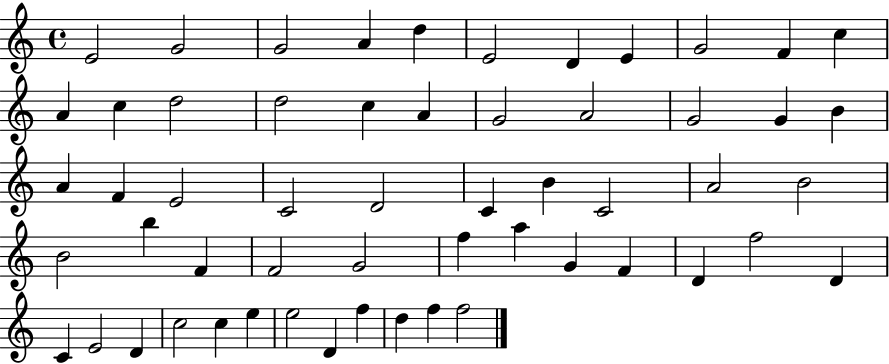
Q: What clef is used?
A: treble